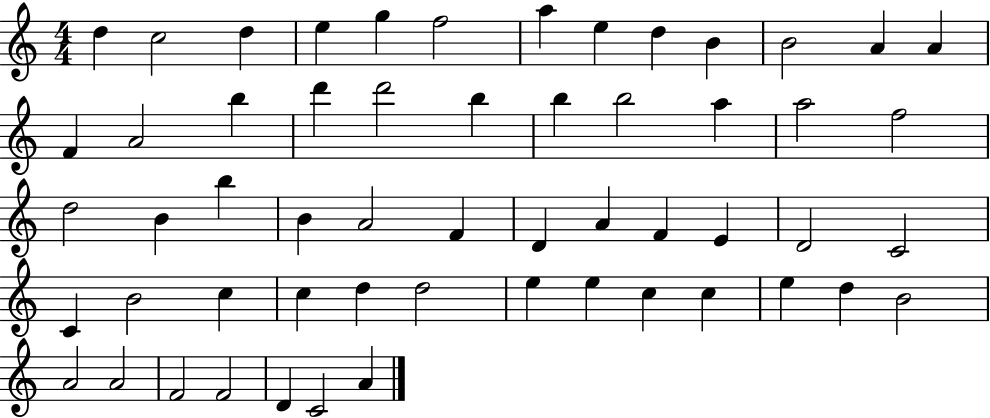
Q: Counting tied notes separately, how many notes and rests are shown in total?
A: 56